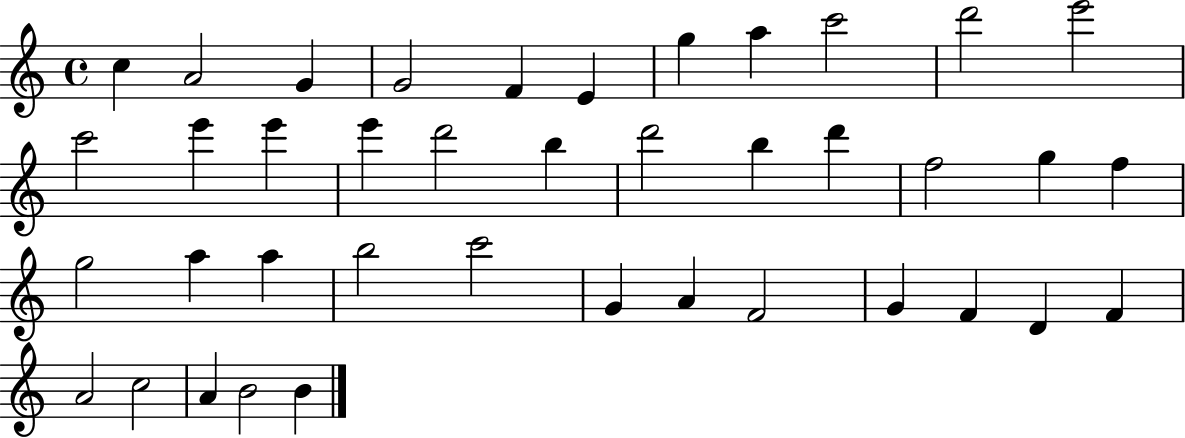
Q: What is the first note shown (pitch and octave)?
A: C5